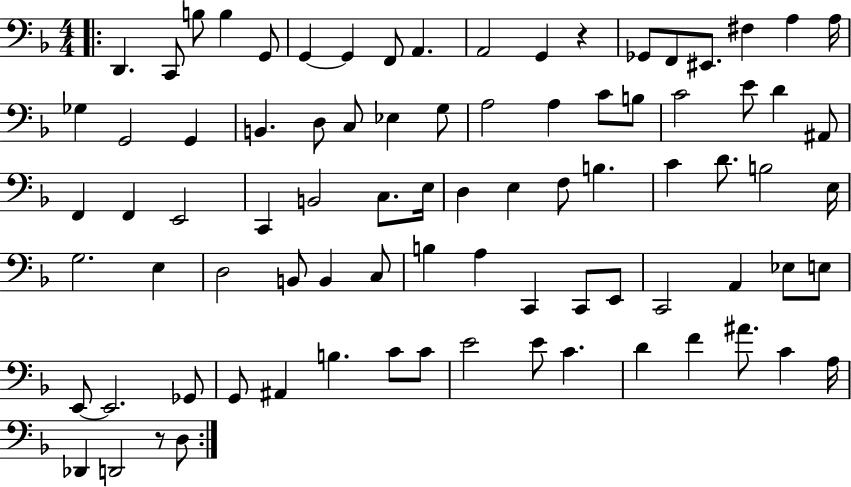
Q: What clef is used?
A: bass